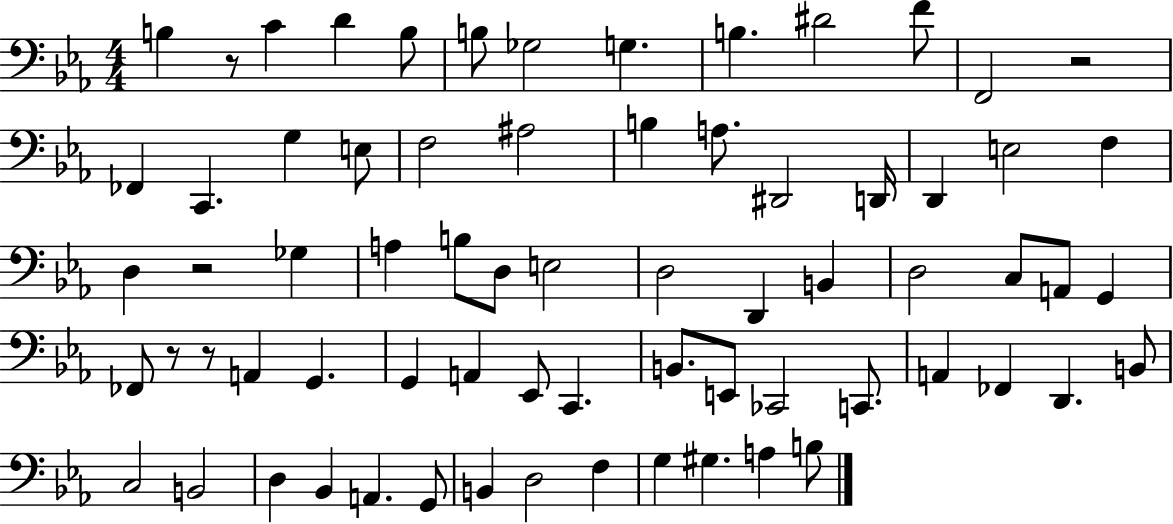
X:1
T:
M:4/4
L:1/8
K:Eb clef=bass
=B,2 z C2 D2 =B, | =B, _G,4 =G,3 | =B,3 ^D4 F | F,,4 z4 |
_F,,2 C,,3 G,2 =E, | F,4 ^A,4 | =B,2 =A,3/2 ^D,,4 =D,,/2 | D,,2 =E,4 F,2 |
D,2 z4 _G,2 | =A,2 =B, D, =E,4 | D,4 D,,2 =B,,2 | D,4 C, =A,, G,,2 |
_F,, z z =A,,2 G,,3 | G,,2 =A,,2 E,, C,,3 | =B,,3/2 =E,, _C,,4 =C,,3/2 | =A,,2 _F,,2 D,,3 =B,, |
C,4 =B,,4 | D,2 B,,2 =A,,3 G,, | =B,,2 D,4 F,2 | G,2 ^G,3 =A,2 =B, |]